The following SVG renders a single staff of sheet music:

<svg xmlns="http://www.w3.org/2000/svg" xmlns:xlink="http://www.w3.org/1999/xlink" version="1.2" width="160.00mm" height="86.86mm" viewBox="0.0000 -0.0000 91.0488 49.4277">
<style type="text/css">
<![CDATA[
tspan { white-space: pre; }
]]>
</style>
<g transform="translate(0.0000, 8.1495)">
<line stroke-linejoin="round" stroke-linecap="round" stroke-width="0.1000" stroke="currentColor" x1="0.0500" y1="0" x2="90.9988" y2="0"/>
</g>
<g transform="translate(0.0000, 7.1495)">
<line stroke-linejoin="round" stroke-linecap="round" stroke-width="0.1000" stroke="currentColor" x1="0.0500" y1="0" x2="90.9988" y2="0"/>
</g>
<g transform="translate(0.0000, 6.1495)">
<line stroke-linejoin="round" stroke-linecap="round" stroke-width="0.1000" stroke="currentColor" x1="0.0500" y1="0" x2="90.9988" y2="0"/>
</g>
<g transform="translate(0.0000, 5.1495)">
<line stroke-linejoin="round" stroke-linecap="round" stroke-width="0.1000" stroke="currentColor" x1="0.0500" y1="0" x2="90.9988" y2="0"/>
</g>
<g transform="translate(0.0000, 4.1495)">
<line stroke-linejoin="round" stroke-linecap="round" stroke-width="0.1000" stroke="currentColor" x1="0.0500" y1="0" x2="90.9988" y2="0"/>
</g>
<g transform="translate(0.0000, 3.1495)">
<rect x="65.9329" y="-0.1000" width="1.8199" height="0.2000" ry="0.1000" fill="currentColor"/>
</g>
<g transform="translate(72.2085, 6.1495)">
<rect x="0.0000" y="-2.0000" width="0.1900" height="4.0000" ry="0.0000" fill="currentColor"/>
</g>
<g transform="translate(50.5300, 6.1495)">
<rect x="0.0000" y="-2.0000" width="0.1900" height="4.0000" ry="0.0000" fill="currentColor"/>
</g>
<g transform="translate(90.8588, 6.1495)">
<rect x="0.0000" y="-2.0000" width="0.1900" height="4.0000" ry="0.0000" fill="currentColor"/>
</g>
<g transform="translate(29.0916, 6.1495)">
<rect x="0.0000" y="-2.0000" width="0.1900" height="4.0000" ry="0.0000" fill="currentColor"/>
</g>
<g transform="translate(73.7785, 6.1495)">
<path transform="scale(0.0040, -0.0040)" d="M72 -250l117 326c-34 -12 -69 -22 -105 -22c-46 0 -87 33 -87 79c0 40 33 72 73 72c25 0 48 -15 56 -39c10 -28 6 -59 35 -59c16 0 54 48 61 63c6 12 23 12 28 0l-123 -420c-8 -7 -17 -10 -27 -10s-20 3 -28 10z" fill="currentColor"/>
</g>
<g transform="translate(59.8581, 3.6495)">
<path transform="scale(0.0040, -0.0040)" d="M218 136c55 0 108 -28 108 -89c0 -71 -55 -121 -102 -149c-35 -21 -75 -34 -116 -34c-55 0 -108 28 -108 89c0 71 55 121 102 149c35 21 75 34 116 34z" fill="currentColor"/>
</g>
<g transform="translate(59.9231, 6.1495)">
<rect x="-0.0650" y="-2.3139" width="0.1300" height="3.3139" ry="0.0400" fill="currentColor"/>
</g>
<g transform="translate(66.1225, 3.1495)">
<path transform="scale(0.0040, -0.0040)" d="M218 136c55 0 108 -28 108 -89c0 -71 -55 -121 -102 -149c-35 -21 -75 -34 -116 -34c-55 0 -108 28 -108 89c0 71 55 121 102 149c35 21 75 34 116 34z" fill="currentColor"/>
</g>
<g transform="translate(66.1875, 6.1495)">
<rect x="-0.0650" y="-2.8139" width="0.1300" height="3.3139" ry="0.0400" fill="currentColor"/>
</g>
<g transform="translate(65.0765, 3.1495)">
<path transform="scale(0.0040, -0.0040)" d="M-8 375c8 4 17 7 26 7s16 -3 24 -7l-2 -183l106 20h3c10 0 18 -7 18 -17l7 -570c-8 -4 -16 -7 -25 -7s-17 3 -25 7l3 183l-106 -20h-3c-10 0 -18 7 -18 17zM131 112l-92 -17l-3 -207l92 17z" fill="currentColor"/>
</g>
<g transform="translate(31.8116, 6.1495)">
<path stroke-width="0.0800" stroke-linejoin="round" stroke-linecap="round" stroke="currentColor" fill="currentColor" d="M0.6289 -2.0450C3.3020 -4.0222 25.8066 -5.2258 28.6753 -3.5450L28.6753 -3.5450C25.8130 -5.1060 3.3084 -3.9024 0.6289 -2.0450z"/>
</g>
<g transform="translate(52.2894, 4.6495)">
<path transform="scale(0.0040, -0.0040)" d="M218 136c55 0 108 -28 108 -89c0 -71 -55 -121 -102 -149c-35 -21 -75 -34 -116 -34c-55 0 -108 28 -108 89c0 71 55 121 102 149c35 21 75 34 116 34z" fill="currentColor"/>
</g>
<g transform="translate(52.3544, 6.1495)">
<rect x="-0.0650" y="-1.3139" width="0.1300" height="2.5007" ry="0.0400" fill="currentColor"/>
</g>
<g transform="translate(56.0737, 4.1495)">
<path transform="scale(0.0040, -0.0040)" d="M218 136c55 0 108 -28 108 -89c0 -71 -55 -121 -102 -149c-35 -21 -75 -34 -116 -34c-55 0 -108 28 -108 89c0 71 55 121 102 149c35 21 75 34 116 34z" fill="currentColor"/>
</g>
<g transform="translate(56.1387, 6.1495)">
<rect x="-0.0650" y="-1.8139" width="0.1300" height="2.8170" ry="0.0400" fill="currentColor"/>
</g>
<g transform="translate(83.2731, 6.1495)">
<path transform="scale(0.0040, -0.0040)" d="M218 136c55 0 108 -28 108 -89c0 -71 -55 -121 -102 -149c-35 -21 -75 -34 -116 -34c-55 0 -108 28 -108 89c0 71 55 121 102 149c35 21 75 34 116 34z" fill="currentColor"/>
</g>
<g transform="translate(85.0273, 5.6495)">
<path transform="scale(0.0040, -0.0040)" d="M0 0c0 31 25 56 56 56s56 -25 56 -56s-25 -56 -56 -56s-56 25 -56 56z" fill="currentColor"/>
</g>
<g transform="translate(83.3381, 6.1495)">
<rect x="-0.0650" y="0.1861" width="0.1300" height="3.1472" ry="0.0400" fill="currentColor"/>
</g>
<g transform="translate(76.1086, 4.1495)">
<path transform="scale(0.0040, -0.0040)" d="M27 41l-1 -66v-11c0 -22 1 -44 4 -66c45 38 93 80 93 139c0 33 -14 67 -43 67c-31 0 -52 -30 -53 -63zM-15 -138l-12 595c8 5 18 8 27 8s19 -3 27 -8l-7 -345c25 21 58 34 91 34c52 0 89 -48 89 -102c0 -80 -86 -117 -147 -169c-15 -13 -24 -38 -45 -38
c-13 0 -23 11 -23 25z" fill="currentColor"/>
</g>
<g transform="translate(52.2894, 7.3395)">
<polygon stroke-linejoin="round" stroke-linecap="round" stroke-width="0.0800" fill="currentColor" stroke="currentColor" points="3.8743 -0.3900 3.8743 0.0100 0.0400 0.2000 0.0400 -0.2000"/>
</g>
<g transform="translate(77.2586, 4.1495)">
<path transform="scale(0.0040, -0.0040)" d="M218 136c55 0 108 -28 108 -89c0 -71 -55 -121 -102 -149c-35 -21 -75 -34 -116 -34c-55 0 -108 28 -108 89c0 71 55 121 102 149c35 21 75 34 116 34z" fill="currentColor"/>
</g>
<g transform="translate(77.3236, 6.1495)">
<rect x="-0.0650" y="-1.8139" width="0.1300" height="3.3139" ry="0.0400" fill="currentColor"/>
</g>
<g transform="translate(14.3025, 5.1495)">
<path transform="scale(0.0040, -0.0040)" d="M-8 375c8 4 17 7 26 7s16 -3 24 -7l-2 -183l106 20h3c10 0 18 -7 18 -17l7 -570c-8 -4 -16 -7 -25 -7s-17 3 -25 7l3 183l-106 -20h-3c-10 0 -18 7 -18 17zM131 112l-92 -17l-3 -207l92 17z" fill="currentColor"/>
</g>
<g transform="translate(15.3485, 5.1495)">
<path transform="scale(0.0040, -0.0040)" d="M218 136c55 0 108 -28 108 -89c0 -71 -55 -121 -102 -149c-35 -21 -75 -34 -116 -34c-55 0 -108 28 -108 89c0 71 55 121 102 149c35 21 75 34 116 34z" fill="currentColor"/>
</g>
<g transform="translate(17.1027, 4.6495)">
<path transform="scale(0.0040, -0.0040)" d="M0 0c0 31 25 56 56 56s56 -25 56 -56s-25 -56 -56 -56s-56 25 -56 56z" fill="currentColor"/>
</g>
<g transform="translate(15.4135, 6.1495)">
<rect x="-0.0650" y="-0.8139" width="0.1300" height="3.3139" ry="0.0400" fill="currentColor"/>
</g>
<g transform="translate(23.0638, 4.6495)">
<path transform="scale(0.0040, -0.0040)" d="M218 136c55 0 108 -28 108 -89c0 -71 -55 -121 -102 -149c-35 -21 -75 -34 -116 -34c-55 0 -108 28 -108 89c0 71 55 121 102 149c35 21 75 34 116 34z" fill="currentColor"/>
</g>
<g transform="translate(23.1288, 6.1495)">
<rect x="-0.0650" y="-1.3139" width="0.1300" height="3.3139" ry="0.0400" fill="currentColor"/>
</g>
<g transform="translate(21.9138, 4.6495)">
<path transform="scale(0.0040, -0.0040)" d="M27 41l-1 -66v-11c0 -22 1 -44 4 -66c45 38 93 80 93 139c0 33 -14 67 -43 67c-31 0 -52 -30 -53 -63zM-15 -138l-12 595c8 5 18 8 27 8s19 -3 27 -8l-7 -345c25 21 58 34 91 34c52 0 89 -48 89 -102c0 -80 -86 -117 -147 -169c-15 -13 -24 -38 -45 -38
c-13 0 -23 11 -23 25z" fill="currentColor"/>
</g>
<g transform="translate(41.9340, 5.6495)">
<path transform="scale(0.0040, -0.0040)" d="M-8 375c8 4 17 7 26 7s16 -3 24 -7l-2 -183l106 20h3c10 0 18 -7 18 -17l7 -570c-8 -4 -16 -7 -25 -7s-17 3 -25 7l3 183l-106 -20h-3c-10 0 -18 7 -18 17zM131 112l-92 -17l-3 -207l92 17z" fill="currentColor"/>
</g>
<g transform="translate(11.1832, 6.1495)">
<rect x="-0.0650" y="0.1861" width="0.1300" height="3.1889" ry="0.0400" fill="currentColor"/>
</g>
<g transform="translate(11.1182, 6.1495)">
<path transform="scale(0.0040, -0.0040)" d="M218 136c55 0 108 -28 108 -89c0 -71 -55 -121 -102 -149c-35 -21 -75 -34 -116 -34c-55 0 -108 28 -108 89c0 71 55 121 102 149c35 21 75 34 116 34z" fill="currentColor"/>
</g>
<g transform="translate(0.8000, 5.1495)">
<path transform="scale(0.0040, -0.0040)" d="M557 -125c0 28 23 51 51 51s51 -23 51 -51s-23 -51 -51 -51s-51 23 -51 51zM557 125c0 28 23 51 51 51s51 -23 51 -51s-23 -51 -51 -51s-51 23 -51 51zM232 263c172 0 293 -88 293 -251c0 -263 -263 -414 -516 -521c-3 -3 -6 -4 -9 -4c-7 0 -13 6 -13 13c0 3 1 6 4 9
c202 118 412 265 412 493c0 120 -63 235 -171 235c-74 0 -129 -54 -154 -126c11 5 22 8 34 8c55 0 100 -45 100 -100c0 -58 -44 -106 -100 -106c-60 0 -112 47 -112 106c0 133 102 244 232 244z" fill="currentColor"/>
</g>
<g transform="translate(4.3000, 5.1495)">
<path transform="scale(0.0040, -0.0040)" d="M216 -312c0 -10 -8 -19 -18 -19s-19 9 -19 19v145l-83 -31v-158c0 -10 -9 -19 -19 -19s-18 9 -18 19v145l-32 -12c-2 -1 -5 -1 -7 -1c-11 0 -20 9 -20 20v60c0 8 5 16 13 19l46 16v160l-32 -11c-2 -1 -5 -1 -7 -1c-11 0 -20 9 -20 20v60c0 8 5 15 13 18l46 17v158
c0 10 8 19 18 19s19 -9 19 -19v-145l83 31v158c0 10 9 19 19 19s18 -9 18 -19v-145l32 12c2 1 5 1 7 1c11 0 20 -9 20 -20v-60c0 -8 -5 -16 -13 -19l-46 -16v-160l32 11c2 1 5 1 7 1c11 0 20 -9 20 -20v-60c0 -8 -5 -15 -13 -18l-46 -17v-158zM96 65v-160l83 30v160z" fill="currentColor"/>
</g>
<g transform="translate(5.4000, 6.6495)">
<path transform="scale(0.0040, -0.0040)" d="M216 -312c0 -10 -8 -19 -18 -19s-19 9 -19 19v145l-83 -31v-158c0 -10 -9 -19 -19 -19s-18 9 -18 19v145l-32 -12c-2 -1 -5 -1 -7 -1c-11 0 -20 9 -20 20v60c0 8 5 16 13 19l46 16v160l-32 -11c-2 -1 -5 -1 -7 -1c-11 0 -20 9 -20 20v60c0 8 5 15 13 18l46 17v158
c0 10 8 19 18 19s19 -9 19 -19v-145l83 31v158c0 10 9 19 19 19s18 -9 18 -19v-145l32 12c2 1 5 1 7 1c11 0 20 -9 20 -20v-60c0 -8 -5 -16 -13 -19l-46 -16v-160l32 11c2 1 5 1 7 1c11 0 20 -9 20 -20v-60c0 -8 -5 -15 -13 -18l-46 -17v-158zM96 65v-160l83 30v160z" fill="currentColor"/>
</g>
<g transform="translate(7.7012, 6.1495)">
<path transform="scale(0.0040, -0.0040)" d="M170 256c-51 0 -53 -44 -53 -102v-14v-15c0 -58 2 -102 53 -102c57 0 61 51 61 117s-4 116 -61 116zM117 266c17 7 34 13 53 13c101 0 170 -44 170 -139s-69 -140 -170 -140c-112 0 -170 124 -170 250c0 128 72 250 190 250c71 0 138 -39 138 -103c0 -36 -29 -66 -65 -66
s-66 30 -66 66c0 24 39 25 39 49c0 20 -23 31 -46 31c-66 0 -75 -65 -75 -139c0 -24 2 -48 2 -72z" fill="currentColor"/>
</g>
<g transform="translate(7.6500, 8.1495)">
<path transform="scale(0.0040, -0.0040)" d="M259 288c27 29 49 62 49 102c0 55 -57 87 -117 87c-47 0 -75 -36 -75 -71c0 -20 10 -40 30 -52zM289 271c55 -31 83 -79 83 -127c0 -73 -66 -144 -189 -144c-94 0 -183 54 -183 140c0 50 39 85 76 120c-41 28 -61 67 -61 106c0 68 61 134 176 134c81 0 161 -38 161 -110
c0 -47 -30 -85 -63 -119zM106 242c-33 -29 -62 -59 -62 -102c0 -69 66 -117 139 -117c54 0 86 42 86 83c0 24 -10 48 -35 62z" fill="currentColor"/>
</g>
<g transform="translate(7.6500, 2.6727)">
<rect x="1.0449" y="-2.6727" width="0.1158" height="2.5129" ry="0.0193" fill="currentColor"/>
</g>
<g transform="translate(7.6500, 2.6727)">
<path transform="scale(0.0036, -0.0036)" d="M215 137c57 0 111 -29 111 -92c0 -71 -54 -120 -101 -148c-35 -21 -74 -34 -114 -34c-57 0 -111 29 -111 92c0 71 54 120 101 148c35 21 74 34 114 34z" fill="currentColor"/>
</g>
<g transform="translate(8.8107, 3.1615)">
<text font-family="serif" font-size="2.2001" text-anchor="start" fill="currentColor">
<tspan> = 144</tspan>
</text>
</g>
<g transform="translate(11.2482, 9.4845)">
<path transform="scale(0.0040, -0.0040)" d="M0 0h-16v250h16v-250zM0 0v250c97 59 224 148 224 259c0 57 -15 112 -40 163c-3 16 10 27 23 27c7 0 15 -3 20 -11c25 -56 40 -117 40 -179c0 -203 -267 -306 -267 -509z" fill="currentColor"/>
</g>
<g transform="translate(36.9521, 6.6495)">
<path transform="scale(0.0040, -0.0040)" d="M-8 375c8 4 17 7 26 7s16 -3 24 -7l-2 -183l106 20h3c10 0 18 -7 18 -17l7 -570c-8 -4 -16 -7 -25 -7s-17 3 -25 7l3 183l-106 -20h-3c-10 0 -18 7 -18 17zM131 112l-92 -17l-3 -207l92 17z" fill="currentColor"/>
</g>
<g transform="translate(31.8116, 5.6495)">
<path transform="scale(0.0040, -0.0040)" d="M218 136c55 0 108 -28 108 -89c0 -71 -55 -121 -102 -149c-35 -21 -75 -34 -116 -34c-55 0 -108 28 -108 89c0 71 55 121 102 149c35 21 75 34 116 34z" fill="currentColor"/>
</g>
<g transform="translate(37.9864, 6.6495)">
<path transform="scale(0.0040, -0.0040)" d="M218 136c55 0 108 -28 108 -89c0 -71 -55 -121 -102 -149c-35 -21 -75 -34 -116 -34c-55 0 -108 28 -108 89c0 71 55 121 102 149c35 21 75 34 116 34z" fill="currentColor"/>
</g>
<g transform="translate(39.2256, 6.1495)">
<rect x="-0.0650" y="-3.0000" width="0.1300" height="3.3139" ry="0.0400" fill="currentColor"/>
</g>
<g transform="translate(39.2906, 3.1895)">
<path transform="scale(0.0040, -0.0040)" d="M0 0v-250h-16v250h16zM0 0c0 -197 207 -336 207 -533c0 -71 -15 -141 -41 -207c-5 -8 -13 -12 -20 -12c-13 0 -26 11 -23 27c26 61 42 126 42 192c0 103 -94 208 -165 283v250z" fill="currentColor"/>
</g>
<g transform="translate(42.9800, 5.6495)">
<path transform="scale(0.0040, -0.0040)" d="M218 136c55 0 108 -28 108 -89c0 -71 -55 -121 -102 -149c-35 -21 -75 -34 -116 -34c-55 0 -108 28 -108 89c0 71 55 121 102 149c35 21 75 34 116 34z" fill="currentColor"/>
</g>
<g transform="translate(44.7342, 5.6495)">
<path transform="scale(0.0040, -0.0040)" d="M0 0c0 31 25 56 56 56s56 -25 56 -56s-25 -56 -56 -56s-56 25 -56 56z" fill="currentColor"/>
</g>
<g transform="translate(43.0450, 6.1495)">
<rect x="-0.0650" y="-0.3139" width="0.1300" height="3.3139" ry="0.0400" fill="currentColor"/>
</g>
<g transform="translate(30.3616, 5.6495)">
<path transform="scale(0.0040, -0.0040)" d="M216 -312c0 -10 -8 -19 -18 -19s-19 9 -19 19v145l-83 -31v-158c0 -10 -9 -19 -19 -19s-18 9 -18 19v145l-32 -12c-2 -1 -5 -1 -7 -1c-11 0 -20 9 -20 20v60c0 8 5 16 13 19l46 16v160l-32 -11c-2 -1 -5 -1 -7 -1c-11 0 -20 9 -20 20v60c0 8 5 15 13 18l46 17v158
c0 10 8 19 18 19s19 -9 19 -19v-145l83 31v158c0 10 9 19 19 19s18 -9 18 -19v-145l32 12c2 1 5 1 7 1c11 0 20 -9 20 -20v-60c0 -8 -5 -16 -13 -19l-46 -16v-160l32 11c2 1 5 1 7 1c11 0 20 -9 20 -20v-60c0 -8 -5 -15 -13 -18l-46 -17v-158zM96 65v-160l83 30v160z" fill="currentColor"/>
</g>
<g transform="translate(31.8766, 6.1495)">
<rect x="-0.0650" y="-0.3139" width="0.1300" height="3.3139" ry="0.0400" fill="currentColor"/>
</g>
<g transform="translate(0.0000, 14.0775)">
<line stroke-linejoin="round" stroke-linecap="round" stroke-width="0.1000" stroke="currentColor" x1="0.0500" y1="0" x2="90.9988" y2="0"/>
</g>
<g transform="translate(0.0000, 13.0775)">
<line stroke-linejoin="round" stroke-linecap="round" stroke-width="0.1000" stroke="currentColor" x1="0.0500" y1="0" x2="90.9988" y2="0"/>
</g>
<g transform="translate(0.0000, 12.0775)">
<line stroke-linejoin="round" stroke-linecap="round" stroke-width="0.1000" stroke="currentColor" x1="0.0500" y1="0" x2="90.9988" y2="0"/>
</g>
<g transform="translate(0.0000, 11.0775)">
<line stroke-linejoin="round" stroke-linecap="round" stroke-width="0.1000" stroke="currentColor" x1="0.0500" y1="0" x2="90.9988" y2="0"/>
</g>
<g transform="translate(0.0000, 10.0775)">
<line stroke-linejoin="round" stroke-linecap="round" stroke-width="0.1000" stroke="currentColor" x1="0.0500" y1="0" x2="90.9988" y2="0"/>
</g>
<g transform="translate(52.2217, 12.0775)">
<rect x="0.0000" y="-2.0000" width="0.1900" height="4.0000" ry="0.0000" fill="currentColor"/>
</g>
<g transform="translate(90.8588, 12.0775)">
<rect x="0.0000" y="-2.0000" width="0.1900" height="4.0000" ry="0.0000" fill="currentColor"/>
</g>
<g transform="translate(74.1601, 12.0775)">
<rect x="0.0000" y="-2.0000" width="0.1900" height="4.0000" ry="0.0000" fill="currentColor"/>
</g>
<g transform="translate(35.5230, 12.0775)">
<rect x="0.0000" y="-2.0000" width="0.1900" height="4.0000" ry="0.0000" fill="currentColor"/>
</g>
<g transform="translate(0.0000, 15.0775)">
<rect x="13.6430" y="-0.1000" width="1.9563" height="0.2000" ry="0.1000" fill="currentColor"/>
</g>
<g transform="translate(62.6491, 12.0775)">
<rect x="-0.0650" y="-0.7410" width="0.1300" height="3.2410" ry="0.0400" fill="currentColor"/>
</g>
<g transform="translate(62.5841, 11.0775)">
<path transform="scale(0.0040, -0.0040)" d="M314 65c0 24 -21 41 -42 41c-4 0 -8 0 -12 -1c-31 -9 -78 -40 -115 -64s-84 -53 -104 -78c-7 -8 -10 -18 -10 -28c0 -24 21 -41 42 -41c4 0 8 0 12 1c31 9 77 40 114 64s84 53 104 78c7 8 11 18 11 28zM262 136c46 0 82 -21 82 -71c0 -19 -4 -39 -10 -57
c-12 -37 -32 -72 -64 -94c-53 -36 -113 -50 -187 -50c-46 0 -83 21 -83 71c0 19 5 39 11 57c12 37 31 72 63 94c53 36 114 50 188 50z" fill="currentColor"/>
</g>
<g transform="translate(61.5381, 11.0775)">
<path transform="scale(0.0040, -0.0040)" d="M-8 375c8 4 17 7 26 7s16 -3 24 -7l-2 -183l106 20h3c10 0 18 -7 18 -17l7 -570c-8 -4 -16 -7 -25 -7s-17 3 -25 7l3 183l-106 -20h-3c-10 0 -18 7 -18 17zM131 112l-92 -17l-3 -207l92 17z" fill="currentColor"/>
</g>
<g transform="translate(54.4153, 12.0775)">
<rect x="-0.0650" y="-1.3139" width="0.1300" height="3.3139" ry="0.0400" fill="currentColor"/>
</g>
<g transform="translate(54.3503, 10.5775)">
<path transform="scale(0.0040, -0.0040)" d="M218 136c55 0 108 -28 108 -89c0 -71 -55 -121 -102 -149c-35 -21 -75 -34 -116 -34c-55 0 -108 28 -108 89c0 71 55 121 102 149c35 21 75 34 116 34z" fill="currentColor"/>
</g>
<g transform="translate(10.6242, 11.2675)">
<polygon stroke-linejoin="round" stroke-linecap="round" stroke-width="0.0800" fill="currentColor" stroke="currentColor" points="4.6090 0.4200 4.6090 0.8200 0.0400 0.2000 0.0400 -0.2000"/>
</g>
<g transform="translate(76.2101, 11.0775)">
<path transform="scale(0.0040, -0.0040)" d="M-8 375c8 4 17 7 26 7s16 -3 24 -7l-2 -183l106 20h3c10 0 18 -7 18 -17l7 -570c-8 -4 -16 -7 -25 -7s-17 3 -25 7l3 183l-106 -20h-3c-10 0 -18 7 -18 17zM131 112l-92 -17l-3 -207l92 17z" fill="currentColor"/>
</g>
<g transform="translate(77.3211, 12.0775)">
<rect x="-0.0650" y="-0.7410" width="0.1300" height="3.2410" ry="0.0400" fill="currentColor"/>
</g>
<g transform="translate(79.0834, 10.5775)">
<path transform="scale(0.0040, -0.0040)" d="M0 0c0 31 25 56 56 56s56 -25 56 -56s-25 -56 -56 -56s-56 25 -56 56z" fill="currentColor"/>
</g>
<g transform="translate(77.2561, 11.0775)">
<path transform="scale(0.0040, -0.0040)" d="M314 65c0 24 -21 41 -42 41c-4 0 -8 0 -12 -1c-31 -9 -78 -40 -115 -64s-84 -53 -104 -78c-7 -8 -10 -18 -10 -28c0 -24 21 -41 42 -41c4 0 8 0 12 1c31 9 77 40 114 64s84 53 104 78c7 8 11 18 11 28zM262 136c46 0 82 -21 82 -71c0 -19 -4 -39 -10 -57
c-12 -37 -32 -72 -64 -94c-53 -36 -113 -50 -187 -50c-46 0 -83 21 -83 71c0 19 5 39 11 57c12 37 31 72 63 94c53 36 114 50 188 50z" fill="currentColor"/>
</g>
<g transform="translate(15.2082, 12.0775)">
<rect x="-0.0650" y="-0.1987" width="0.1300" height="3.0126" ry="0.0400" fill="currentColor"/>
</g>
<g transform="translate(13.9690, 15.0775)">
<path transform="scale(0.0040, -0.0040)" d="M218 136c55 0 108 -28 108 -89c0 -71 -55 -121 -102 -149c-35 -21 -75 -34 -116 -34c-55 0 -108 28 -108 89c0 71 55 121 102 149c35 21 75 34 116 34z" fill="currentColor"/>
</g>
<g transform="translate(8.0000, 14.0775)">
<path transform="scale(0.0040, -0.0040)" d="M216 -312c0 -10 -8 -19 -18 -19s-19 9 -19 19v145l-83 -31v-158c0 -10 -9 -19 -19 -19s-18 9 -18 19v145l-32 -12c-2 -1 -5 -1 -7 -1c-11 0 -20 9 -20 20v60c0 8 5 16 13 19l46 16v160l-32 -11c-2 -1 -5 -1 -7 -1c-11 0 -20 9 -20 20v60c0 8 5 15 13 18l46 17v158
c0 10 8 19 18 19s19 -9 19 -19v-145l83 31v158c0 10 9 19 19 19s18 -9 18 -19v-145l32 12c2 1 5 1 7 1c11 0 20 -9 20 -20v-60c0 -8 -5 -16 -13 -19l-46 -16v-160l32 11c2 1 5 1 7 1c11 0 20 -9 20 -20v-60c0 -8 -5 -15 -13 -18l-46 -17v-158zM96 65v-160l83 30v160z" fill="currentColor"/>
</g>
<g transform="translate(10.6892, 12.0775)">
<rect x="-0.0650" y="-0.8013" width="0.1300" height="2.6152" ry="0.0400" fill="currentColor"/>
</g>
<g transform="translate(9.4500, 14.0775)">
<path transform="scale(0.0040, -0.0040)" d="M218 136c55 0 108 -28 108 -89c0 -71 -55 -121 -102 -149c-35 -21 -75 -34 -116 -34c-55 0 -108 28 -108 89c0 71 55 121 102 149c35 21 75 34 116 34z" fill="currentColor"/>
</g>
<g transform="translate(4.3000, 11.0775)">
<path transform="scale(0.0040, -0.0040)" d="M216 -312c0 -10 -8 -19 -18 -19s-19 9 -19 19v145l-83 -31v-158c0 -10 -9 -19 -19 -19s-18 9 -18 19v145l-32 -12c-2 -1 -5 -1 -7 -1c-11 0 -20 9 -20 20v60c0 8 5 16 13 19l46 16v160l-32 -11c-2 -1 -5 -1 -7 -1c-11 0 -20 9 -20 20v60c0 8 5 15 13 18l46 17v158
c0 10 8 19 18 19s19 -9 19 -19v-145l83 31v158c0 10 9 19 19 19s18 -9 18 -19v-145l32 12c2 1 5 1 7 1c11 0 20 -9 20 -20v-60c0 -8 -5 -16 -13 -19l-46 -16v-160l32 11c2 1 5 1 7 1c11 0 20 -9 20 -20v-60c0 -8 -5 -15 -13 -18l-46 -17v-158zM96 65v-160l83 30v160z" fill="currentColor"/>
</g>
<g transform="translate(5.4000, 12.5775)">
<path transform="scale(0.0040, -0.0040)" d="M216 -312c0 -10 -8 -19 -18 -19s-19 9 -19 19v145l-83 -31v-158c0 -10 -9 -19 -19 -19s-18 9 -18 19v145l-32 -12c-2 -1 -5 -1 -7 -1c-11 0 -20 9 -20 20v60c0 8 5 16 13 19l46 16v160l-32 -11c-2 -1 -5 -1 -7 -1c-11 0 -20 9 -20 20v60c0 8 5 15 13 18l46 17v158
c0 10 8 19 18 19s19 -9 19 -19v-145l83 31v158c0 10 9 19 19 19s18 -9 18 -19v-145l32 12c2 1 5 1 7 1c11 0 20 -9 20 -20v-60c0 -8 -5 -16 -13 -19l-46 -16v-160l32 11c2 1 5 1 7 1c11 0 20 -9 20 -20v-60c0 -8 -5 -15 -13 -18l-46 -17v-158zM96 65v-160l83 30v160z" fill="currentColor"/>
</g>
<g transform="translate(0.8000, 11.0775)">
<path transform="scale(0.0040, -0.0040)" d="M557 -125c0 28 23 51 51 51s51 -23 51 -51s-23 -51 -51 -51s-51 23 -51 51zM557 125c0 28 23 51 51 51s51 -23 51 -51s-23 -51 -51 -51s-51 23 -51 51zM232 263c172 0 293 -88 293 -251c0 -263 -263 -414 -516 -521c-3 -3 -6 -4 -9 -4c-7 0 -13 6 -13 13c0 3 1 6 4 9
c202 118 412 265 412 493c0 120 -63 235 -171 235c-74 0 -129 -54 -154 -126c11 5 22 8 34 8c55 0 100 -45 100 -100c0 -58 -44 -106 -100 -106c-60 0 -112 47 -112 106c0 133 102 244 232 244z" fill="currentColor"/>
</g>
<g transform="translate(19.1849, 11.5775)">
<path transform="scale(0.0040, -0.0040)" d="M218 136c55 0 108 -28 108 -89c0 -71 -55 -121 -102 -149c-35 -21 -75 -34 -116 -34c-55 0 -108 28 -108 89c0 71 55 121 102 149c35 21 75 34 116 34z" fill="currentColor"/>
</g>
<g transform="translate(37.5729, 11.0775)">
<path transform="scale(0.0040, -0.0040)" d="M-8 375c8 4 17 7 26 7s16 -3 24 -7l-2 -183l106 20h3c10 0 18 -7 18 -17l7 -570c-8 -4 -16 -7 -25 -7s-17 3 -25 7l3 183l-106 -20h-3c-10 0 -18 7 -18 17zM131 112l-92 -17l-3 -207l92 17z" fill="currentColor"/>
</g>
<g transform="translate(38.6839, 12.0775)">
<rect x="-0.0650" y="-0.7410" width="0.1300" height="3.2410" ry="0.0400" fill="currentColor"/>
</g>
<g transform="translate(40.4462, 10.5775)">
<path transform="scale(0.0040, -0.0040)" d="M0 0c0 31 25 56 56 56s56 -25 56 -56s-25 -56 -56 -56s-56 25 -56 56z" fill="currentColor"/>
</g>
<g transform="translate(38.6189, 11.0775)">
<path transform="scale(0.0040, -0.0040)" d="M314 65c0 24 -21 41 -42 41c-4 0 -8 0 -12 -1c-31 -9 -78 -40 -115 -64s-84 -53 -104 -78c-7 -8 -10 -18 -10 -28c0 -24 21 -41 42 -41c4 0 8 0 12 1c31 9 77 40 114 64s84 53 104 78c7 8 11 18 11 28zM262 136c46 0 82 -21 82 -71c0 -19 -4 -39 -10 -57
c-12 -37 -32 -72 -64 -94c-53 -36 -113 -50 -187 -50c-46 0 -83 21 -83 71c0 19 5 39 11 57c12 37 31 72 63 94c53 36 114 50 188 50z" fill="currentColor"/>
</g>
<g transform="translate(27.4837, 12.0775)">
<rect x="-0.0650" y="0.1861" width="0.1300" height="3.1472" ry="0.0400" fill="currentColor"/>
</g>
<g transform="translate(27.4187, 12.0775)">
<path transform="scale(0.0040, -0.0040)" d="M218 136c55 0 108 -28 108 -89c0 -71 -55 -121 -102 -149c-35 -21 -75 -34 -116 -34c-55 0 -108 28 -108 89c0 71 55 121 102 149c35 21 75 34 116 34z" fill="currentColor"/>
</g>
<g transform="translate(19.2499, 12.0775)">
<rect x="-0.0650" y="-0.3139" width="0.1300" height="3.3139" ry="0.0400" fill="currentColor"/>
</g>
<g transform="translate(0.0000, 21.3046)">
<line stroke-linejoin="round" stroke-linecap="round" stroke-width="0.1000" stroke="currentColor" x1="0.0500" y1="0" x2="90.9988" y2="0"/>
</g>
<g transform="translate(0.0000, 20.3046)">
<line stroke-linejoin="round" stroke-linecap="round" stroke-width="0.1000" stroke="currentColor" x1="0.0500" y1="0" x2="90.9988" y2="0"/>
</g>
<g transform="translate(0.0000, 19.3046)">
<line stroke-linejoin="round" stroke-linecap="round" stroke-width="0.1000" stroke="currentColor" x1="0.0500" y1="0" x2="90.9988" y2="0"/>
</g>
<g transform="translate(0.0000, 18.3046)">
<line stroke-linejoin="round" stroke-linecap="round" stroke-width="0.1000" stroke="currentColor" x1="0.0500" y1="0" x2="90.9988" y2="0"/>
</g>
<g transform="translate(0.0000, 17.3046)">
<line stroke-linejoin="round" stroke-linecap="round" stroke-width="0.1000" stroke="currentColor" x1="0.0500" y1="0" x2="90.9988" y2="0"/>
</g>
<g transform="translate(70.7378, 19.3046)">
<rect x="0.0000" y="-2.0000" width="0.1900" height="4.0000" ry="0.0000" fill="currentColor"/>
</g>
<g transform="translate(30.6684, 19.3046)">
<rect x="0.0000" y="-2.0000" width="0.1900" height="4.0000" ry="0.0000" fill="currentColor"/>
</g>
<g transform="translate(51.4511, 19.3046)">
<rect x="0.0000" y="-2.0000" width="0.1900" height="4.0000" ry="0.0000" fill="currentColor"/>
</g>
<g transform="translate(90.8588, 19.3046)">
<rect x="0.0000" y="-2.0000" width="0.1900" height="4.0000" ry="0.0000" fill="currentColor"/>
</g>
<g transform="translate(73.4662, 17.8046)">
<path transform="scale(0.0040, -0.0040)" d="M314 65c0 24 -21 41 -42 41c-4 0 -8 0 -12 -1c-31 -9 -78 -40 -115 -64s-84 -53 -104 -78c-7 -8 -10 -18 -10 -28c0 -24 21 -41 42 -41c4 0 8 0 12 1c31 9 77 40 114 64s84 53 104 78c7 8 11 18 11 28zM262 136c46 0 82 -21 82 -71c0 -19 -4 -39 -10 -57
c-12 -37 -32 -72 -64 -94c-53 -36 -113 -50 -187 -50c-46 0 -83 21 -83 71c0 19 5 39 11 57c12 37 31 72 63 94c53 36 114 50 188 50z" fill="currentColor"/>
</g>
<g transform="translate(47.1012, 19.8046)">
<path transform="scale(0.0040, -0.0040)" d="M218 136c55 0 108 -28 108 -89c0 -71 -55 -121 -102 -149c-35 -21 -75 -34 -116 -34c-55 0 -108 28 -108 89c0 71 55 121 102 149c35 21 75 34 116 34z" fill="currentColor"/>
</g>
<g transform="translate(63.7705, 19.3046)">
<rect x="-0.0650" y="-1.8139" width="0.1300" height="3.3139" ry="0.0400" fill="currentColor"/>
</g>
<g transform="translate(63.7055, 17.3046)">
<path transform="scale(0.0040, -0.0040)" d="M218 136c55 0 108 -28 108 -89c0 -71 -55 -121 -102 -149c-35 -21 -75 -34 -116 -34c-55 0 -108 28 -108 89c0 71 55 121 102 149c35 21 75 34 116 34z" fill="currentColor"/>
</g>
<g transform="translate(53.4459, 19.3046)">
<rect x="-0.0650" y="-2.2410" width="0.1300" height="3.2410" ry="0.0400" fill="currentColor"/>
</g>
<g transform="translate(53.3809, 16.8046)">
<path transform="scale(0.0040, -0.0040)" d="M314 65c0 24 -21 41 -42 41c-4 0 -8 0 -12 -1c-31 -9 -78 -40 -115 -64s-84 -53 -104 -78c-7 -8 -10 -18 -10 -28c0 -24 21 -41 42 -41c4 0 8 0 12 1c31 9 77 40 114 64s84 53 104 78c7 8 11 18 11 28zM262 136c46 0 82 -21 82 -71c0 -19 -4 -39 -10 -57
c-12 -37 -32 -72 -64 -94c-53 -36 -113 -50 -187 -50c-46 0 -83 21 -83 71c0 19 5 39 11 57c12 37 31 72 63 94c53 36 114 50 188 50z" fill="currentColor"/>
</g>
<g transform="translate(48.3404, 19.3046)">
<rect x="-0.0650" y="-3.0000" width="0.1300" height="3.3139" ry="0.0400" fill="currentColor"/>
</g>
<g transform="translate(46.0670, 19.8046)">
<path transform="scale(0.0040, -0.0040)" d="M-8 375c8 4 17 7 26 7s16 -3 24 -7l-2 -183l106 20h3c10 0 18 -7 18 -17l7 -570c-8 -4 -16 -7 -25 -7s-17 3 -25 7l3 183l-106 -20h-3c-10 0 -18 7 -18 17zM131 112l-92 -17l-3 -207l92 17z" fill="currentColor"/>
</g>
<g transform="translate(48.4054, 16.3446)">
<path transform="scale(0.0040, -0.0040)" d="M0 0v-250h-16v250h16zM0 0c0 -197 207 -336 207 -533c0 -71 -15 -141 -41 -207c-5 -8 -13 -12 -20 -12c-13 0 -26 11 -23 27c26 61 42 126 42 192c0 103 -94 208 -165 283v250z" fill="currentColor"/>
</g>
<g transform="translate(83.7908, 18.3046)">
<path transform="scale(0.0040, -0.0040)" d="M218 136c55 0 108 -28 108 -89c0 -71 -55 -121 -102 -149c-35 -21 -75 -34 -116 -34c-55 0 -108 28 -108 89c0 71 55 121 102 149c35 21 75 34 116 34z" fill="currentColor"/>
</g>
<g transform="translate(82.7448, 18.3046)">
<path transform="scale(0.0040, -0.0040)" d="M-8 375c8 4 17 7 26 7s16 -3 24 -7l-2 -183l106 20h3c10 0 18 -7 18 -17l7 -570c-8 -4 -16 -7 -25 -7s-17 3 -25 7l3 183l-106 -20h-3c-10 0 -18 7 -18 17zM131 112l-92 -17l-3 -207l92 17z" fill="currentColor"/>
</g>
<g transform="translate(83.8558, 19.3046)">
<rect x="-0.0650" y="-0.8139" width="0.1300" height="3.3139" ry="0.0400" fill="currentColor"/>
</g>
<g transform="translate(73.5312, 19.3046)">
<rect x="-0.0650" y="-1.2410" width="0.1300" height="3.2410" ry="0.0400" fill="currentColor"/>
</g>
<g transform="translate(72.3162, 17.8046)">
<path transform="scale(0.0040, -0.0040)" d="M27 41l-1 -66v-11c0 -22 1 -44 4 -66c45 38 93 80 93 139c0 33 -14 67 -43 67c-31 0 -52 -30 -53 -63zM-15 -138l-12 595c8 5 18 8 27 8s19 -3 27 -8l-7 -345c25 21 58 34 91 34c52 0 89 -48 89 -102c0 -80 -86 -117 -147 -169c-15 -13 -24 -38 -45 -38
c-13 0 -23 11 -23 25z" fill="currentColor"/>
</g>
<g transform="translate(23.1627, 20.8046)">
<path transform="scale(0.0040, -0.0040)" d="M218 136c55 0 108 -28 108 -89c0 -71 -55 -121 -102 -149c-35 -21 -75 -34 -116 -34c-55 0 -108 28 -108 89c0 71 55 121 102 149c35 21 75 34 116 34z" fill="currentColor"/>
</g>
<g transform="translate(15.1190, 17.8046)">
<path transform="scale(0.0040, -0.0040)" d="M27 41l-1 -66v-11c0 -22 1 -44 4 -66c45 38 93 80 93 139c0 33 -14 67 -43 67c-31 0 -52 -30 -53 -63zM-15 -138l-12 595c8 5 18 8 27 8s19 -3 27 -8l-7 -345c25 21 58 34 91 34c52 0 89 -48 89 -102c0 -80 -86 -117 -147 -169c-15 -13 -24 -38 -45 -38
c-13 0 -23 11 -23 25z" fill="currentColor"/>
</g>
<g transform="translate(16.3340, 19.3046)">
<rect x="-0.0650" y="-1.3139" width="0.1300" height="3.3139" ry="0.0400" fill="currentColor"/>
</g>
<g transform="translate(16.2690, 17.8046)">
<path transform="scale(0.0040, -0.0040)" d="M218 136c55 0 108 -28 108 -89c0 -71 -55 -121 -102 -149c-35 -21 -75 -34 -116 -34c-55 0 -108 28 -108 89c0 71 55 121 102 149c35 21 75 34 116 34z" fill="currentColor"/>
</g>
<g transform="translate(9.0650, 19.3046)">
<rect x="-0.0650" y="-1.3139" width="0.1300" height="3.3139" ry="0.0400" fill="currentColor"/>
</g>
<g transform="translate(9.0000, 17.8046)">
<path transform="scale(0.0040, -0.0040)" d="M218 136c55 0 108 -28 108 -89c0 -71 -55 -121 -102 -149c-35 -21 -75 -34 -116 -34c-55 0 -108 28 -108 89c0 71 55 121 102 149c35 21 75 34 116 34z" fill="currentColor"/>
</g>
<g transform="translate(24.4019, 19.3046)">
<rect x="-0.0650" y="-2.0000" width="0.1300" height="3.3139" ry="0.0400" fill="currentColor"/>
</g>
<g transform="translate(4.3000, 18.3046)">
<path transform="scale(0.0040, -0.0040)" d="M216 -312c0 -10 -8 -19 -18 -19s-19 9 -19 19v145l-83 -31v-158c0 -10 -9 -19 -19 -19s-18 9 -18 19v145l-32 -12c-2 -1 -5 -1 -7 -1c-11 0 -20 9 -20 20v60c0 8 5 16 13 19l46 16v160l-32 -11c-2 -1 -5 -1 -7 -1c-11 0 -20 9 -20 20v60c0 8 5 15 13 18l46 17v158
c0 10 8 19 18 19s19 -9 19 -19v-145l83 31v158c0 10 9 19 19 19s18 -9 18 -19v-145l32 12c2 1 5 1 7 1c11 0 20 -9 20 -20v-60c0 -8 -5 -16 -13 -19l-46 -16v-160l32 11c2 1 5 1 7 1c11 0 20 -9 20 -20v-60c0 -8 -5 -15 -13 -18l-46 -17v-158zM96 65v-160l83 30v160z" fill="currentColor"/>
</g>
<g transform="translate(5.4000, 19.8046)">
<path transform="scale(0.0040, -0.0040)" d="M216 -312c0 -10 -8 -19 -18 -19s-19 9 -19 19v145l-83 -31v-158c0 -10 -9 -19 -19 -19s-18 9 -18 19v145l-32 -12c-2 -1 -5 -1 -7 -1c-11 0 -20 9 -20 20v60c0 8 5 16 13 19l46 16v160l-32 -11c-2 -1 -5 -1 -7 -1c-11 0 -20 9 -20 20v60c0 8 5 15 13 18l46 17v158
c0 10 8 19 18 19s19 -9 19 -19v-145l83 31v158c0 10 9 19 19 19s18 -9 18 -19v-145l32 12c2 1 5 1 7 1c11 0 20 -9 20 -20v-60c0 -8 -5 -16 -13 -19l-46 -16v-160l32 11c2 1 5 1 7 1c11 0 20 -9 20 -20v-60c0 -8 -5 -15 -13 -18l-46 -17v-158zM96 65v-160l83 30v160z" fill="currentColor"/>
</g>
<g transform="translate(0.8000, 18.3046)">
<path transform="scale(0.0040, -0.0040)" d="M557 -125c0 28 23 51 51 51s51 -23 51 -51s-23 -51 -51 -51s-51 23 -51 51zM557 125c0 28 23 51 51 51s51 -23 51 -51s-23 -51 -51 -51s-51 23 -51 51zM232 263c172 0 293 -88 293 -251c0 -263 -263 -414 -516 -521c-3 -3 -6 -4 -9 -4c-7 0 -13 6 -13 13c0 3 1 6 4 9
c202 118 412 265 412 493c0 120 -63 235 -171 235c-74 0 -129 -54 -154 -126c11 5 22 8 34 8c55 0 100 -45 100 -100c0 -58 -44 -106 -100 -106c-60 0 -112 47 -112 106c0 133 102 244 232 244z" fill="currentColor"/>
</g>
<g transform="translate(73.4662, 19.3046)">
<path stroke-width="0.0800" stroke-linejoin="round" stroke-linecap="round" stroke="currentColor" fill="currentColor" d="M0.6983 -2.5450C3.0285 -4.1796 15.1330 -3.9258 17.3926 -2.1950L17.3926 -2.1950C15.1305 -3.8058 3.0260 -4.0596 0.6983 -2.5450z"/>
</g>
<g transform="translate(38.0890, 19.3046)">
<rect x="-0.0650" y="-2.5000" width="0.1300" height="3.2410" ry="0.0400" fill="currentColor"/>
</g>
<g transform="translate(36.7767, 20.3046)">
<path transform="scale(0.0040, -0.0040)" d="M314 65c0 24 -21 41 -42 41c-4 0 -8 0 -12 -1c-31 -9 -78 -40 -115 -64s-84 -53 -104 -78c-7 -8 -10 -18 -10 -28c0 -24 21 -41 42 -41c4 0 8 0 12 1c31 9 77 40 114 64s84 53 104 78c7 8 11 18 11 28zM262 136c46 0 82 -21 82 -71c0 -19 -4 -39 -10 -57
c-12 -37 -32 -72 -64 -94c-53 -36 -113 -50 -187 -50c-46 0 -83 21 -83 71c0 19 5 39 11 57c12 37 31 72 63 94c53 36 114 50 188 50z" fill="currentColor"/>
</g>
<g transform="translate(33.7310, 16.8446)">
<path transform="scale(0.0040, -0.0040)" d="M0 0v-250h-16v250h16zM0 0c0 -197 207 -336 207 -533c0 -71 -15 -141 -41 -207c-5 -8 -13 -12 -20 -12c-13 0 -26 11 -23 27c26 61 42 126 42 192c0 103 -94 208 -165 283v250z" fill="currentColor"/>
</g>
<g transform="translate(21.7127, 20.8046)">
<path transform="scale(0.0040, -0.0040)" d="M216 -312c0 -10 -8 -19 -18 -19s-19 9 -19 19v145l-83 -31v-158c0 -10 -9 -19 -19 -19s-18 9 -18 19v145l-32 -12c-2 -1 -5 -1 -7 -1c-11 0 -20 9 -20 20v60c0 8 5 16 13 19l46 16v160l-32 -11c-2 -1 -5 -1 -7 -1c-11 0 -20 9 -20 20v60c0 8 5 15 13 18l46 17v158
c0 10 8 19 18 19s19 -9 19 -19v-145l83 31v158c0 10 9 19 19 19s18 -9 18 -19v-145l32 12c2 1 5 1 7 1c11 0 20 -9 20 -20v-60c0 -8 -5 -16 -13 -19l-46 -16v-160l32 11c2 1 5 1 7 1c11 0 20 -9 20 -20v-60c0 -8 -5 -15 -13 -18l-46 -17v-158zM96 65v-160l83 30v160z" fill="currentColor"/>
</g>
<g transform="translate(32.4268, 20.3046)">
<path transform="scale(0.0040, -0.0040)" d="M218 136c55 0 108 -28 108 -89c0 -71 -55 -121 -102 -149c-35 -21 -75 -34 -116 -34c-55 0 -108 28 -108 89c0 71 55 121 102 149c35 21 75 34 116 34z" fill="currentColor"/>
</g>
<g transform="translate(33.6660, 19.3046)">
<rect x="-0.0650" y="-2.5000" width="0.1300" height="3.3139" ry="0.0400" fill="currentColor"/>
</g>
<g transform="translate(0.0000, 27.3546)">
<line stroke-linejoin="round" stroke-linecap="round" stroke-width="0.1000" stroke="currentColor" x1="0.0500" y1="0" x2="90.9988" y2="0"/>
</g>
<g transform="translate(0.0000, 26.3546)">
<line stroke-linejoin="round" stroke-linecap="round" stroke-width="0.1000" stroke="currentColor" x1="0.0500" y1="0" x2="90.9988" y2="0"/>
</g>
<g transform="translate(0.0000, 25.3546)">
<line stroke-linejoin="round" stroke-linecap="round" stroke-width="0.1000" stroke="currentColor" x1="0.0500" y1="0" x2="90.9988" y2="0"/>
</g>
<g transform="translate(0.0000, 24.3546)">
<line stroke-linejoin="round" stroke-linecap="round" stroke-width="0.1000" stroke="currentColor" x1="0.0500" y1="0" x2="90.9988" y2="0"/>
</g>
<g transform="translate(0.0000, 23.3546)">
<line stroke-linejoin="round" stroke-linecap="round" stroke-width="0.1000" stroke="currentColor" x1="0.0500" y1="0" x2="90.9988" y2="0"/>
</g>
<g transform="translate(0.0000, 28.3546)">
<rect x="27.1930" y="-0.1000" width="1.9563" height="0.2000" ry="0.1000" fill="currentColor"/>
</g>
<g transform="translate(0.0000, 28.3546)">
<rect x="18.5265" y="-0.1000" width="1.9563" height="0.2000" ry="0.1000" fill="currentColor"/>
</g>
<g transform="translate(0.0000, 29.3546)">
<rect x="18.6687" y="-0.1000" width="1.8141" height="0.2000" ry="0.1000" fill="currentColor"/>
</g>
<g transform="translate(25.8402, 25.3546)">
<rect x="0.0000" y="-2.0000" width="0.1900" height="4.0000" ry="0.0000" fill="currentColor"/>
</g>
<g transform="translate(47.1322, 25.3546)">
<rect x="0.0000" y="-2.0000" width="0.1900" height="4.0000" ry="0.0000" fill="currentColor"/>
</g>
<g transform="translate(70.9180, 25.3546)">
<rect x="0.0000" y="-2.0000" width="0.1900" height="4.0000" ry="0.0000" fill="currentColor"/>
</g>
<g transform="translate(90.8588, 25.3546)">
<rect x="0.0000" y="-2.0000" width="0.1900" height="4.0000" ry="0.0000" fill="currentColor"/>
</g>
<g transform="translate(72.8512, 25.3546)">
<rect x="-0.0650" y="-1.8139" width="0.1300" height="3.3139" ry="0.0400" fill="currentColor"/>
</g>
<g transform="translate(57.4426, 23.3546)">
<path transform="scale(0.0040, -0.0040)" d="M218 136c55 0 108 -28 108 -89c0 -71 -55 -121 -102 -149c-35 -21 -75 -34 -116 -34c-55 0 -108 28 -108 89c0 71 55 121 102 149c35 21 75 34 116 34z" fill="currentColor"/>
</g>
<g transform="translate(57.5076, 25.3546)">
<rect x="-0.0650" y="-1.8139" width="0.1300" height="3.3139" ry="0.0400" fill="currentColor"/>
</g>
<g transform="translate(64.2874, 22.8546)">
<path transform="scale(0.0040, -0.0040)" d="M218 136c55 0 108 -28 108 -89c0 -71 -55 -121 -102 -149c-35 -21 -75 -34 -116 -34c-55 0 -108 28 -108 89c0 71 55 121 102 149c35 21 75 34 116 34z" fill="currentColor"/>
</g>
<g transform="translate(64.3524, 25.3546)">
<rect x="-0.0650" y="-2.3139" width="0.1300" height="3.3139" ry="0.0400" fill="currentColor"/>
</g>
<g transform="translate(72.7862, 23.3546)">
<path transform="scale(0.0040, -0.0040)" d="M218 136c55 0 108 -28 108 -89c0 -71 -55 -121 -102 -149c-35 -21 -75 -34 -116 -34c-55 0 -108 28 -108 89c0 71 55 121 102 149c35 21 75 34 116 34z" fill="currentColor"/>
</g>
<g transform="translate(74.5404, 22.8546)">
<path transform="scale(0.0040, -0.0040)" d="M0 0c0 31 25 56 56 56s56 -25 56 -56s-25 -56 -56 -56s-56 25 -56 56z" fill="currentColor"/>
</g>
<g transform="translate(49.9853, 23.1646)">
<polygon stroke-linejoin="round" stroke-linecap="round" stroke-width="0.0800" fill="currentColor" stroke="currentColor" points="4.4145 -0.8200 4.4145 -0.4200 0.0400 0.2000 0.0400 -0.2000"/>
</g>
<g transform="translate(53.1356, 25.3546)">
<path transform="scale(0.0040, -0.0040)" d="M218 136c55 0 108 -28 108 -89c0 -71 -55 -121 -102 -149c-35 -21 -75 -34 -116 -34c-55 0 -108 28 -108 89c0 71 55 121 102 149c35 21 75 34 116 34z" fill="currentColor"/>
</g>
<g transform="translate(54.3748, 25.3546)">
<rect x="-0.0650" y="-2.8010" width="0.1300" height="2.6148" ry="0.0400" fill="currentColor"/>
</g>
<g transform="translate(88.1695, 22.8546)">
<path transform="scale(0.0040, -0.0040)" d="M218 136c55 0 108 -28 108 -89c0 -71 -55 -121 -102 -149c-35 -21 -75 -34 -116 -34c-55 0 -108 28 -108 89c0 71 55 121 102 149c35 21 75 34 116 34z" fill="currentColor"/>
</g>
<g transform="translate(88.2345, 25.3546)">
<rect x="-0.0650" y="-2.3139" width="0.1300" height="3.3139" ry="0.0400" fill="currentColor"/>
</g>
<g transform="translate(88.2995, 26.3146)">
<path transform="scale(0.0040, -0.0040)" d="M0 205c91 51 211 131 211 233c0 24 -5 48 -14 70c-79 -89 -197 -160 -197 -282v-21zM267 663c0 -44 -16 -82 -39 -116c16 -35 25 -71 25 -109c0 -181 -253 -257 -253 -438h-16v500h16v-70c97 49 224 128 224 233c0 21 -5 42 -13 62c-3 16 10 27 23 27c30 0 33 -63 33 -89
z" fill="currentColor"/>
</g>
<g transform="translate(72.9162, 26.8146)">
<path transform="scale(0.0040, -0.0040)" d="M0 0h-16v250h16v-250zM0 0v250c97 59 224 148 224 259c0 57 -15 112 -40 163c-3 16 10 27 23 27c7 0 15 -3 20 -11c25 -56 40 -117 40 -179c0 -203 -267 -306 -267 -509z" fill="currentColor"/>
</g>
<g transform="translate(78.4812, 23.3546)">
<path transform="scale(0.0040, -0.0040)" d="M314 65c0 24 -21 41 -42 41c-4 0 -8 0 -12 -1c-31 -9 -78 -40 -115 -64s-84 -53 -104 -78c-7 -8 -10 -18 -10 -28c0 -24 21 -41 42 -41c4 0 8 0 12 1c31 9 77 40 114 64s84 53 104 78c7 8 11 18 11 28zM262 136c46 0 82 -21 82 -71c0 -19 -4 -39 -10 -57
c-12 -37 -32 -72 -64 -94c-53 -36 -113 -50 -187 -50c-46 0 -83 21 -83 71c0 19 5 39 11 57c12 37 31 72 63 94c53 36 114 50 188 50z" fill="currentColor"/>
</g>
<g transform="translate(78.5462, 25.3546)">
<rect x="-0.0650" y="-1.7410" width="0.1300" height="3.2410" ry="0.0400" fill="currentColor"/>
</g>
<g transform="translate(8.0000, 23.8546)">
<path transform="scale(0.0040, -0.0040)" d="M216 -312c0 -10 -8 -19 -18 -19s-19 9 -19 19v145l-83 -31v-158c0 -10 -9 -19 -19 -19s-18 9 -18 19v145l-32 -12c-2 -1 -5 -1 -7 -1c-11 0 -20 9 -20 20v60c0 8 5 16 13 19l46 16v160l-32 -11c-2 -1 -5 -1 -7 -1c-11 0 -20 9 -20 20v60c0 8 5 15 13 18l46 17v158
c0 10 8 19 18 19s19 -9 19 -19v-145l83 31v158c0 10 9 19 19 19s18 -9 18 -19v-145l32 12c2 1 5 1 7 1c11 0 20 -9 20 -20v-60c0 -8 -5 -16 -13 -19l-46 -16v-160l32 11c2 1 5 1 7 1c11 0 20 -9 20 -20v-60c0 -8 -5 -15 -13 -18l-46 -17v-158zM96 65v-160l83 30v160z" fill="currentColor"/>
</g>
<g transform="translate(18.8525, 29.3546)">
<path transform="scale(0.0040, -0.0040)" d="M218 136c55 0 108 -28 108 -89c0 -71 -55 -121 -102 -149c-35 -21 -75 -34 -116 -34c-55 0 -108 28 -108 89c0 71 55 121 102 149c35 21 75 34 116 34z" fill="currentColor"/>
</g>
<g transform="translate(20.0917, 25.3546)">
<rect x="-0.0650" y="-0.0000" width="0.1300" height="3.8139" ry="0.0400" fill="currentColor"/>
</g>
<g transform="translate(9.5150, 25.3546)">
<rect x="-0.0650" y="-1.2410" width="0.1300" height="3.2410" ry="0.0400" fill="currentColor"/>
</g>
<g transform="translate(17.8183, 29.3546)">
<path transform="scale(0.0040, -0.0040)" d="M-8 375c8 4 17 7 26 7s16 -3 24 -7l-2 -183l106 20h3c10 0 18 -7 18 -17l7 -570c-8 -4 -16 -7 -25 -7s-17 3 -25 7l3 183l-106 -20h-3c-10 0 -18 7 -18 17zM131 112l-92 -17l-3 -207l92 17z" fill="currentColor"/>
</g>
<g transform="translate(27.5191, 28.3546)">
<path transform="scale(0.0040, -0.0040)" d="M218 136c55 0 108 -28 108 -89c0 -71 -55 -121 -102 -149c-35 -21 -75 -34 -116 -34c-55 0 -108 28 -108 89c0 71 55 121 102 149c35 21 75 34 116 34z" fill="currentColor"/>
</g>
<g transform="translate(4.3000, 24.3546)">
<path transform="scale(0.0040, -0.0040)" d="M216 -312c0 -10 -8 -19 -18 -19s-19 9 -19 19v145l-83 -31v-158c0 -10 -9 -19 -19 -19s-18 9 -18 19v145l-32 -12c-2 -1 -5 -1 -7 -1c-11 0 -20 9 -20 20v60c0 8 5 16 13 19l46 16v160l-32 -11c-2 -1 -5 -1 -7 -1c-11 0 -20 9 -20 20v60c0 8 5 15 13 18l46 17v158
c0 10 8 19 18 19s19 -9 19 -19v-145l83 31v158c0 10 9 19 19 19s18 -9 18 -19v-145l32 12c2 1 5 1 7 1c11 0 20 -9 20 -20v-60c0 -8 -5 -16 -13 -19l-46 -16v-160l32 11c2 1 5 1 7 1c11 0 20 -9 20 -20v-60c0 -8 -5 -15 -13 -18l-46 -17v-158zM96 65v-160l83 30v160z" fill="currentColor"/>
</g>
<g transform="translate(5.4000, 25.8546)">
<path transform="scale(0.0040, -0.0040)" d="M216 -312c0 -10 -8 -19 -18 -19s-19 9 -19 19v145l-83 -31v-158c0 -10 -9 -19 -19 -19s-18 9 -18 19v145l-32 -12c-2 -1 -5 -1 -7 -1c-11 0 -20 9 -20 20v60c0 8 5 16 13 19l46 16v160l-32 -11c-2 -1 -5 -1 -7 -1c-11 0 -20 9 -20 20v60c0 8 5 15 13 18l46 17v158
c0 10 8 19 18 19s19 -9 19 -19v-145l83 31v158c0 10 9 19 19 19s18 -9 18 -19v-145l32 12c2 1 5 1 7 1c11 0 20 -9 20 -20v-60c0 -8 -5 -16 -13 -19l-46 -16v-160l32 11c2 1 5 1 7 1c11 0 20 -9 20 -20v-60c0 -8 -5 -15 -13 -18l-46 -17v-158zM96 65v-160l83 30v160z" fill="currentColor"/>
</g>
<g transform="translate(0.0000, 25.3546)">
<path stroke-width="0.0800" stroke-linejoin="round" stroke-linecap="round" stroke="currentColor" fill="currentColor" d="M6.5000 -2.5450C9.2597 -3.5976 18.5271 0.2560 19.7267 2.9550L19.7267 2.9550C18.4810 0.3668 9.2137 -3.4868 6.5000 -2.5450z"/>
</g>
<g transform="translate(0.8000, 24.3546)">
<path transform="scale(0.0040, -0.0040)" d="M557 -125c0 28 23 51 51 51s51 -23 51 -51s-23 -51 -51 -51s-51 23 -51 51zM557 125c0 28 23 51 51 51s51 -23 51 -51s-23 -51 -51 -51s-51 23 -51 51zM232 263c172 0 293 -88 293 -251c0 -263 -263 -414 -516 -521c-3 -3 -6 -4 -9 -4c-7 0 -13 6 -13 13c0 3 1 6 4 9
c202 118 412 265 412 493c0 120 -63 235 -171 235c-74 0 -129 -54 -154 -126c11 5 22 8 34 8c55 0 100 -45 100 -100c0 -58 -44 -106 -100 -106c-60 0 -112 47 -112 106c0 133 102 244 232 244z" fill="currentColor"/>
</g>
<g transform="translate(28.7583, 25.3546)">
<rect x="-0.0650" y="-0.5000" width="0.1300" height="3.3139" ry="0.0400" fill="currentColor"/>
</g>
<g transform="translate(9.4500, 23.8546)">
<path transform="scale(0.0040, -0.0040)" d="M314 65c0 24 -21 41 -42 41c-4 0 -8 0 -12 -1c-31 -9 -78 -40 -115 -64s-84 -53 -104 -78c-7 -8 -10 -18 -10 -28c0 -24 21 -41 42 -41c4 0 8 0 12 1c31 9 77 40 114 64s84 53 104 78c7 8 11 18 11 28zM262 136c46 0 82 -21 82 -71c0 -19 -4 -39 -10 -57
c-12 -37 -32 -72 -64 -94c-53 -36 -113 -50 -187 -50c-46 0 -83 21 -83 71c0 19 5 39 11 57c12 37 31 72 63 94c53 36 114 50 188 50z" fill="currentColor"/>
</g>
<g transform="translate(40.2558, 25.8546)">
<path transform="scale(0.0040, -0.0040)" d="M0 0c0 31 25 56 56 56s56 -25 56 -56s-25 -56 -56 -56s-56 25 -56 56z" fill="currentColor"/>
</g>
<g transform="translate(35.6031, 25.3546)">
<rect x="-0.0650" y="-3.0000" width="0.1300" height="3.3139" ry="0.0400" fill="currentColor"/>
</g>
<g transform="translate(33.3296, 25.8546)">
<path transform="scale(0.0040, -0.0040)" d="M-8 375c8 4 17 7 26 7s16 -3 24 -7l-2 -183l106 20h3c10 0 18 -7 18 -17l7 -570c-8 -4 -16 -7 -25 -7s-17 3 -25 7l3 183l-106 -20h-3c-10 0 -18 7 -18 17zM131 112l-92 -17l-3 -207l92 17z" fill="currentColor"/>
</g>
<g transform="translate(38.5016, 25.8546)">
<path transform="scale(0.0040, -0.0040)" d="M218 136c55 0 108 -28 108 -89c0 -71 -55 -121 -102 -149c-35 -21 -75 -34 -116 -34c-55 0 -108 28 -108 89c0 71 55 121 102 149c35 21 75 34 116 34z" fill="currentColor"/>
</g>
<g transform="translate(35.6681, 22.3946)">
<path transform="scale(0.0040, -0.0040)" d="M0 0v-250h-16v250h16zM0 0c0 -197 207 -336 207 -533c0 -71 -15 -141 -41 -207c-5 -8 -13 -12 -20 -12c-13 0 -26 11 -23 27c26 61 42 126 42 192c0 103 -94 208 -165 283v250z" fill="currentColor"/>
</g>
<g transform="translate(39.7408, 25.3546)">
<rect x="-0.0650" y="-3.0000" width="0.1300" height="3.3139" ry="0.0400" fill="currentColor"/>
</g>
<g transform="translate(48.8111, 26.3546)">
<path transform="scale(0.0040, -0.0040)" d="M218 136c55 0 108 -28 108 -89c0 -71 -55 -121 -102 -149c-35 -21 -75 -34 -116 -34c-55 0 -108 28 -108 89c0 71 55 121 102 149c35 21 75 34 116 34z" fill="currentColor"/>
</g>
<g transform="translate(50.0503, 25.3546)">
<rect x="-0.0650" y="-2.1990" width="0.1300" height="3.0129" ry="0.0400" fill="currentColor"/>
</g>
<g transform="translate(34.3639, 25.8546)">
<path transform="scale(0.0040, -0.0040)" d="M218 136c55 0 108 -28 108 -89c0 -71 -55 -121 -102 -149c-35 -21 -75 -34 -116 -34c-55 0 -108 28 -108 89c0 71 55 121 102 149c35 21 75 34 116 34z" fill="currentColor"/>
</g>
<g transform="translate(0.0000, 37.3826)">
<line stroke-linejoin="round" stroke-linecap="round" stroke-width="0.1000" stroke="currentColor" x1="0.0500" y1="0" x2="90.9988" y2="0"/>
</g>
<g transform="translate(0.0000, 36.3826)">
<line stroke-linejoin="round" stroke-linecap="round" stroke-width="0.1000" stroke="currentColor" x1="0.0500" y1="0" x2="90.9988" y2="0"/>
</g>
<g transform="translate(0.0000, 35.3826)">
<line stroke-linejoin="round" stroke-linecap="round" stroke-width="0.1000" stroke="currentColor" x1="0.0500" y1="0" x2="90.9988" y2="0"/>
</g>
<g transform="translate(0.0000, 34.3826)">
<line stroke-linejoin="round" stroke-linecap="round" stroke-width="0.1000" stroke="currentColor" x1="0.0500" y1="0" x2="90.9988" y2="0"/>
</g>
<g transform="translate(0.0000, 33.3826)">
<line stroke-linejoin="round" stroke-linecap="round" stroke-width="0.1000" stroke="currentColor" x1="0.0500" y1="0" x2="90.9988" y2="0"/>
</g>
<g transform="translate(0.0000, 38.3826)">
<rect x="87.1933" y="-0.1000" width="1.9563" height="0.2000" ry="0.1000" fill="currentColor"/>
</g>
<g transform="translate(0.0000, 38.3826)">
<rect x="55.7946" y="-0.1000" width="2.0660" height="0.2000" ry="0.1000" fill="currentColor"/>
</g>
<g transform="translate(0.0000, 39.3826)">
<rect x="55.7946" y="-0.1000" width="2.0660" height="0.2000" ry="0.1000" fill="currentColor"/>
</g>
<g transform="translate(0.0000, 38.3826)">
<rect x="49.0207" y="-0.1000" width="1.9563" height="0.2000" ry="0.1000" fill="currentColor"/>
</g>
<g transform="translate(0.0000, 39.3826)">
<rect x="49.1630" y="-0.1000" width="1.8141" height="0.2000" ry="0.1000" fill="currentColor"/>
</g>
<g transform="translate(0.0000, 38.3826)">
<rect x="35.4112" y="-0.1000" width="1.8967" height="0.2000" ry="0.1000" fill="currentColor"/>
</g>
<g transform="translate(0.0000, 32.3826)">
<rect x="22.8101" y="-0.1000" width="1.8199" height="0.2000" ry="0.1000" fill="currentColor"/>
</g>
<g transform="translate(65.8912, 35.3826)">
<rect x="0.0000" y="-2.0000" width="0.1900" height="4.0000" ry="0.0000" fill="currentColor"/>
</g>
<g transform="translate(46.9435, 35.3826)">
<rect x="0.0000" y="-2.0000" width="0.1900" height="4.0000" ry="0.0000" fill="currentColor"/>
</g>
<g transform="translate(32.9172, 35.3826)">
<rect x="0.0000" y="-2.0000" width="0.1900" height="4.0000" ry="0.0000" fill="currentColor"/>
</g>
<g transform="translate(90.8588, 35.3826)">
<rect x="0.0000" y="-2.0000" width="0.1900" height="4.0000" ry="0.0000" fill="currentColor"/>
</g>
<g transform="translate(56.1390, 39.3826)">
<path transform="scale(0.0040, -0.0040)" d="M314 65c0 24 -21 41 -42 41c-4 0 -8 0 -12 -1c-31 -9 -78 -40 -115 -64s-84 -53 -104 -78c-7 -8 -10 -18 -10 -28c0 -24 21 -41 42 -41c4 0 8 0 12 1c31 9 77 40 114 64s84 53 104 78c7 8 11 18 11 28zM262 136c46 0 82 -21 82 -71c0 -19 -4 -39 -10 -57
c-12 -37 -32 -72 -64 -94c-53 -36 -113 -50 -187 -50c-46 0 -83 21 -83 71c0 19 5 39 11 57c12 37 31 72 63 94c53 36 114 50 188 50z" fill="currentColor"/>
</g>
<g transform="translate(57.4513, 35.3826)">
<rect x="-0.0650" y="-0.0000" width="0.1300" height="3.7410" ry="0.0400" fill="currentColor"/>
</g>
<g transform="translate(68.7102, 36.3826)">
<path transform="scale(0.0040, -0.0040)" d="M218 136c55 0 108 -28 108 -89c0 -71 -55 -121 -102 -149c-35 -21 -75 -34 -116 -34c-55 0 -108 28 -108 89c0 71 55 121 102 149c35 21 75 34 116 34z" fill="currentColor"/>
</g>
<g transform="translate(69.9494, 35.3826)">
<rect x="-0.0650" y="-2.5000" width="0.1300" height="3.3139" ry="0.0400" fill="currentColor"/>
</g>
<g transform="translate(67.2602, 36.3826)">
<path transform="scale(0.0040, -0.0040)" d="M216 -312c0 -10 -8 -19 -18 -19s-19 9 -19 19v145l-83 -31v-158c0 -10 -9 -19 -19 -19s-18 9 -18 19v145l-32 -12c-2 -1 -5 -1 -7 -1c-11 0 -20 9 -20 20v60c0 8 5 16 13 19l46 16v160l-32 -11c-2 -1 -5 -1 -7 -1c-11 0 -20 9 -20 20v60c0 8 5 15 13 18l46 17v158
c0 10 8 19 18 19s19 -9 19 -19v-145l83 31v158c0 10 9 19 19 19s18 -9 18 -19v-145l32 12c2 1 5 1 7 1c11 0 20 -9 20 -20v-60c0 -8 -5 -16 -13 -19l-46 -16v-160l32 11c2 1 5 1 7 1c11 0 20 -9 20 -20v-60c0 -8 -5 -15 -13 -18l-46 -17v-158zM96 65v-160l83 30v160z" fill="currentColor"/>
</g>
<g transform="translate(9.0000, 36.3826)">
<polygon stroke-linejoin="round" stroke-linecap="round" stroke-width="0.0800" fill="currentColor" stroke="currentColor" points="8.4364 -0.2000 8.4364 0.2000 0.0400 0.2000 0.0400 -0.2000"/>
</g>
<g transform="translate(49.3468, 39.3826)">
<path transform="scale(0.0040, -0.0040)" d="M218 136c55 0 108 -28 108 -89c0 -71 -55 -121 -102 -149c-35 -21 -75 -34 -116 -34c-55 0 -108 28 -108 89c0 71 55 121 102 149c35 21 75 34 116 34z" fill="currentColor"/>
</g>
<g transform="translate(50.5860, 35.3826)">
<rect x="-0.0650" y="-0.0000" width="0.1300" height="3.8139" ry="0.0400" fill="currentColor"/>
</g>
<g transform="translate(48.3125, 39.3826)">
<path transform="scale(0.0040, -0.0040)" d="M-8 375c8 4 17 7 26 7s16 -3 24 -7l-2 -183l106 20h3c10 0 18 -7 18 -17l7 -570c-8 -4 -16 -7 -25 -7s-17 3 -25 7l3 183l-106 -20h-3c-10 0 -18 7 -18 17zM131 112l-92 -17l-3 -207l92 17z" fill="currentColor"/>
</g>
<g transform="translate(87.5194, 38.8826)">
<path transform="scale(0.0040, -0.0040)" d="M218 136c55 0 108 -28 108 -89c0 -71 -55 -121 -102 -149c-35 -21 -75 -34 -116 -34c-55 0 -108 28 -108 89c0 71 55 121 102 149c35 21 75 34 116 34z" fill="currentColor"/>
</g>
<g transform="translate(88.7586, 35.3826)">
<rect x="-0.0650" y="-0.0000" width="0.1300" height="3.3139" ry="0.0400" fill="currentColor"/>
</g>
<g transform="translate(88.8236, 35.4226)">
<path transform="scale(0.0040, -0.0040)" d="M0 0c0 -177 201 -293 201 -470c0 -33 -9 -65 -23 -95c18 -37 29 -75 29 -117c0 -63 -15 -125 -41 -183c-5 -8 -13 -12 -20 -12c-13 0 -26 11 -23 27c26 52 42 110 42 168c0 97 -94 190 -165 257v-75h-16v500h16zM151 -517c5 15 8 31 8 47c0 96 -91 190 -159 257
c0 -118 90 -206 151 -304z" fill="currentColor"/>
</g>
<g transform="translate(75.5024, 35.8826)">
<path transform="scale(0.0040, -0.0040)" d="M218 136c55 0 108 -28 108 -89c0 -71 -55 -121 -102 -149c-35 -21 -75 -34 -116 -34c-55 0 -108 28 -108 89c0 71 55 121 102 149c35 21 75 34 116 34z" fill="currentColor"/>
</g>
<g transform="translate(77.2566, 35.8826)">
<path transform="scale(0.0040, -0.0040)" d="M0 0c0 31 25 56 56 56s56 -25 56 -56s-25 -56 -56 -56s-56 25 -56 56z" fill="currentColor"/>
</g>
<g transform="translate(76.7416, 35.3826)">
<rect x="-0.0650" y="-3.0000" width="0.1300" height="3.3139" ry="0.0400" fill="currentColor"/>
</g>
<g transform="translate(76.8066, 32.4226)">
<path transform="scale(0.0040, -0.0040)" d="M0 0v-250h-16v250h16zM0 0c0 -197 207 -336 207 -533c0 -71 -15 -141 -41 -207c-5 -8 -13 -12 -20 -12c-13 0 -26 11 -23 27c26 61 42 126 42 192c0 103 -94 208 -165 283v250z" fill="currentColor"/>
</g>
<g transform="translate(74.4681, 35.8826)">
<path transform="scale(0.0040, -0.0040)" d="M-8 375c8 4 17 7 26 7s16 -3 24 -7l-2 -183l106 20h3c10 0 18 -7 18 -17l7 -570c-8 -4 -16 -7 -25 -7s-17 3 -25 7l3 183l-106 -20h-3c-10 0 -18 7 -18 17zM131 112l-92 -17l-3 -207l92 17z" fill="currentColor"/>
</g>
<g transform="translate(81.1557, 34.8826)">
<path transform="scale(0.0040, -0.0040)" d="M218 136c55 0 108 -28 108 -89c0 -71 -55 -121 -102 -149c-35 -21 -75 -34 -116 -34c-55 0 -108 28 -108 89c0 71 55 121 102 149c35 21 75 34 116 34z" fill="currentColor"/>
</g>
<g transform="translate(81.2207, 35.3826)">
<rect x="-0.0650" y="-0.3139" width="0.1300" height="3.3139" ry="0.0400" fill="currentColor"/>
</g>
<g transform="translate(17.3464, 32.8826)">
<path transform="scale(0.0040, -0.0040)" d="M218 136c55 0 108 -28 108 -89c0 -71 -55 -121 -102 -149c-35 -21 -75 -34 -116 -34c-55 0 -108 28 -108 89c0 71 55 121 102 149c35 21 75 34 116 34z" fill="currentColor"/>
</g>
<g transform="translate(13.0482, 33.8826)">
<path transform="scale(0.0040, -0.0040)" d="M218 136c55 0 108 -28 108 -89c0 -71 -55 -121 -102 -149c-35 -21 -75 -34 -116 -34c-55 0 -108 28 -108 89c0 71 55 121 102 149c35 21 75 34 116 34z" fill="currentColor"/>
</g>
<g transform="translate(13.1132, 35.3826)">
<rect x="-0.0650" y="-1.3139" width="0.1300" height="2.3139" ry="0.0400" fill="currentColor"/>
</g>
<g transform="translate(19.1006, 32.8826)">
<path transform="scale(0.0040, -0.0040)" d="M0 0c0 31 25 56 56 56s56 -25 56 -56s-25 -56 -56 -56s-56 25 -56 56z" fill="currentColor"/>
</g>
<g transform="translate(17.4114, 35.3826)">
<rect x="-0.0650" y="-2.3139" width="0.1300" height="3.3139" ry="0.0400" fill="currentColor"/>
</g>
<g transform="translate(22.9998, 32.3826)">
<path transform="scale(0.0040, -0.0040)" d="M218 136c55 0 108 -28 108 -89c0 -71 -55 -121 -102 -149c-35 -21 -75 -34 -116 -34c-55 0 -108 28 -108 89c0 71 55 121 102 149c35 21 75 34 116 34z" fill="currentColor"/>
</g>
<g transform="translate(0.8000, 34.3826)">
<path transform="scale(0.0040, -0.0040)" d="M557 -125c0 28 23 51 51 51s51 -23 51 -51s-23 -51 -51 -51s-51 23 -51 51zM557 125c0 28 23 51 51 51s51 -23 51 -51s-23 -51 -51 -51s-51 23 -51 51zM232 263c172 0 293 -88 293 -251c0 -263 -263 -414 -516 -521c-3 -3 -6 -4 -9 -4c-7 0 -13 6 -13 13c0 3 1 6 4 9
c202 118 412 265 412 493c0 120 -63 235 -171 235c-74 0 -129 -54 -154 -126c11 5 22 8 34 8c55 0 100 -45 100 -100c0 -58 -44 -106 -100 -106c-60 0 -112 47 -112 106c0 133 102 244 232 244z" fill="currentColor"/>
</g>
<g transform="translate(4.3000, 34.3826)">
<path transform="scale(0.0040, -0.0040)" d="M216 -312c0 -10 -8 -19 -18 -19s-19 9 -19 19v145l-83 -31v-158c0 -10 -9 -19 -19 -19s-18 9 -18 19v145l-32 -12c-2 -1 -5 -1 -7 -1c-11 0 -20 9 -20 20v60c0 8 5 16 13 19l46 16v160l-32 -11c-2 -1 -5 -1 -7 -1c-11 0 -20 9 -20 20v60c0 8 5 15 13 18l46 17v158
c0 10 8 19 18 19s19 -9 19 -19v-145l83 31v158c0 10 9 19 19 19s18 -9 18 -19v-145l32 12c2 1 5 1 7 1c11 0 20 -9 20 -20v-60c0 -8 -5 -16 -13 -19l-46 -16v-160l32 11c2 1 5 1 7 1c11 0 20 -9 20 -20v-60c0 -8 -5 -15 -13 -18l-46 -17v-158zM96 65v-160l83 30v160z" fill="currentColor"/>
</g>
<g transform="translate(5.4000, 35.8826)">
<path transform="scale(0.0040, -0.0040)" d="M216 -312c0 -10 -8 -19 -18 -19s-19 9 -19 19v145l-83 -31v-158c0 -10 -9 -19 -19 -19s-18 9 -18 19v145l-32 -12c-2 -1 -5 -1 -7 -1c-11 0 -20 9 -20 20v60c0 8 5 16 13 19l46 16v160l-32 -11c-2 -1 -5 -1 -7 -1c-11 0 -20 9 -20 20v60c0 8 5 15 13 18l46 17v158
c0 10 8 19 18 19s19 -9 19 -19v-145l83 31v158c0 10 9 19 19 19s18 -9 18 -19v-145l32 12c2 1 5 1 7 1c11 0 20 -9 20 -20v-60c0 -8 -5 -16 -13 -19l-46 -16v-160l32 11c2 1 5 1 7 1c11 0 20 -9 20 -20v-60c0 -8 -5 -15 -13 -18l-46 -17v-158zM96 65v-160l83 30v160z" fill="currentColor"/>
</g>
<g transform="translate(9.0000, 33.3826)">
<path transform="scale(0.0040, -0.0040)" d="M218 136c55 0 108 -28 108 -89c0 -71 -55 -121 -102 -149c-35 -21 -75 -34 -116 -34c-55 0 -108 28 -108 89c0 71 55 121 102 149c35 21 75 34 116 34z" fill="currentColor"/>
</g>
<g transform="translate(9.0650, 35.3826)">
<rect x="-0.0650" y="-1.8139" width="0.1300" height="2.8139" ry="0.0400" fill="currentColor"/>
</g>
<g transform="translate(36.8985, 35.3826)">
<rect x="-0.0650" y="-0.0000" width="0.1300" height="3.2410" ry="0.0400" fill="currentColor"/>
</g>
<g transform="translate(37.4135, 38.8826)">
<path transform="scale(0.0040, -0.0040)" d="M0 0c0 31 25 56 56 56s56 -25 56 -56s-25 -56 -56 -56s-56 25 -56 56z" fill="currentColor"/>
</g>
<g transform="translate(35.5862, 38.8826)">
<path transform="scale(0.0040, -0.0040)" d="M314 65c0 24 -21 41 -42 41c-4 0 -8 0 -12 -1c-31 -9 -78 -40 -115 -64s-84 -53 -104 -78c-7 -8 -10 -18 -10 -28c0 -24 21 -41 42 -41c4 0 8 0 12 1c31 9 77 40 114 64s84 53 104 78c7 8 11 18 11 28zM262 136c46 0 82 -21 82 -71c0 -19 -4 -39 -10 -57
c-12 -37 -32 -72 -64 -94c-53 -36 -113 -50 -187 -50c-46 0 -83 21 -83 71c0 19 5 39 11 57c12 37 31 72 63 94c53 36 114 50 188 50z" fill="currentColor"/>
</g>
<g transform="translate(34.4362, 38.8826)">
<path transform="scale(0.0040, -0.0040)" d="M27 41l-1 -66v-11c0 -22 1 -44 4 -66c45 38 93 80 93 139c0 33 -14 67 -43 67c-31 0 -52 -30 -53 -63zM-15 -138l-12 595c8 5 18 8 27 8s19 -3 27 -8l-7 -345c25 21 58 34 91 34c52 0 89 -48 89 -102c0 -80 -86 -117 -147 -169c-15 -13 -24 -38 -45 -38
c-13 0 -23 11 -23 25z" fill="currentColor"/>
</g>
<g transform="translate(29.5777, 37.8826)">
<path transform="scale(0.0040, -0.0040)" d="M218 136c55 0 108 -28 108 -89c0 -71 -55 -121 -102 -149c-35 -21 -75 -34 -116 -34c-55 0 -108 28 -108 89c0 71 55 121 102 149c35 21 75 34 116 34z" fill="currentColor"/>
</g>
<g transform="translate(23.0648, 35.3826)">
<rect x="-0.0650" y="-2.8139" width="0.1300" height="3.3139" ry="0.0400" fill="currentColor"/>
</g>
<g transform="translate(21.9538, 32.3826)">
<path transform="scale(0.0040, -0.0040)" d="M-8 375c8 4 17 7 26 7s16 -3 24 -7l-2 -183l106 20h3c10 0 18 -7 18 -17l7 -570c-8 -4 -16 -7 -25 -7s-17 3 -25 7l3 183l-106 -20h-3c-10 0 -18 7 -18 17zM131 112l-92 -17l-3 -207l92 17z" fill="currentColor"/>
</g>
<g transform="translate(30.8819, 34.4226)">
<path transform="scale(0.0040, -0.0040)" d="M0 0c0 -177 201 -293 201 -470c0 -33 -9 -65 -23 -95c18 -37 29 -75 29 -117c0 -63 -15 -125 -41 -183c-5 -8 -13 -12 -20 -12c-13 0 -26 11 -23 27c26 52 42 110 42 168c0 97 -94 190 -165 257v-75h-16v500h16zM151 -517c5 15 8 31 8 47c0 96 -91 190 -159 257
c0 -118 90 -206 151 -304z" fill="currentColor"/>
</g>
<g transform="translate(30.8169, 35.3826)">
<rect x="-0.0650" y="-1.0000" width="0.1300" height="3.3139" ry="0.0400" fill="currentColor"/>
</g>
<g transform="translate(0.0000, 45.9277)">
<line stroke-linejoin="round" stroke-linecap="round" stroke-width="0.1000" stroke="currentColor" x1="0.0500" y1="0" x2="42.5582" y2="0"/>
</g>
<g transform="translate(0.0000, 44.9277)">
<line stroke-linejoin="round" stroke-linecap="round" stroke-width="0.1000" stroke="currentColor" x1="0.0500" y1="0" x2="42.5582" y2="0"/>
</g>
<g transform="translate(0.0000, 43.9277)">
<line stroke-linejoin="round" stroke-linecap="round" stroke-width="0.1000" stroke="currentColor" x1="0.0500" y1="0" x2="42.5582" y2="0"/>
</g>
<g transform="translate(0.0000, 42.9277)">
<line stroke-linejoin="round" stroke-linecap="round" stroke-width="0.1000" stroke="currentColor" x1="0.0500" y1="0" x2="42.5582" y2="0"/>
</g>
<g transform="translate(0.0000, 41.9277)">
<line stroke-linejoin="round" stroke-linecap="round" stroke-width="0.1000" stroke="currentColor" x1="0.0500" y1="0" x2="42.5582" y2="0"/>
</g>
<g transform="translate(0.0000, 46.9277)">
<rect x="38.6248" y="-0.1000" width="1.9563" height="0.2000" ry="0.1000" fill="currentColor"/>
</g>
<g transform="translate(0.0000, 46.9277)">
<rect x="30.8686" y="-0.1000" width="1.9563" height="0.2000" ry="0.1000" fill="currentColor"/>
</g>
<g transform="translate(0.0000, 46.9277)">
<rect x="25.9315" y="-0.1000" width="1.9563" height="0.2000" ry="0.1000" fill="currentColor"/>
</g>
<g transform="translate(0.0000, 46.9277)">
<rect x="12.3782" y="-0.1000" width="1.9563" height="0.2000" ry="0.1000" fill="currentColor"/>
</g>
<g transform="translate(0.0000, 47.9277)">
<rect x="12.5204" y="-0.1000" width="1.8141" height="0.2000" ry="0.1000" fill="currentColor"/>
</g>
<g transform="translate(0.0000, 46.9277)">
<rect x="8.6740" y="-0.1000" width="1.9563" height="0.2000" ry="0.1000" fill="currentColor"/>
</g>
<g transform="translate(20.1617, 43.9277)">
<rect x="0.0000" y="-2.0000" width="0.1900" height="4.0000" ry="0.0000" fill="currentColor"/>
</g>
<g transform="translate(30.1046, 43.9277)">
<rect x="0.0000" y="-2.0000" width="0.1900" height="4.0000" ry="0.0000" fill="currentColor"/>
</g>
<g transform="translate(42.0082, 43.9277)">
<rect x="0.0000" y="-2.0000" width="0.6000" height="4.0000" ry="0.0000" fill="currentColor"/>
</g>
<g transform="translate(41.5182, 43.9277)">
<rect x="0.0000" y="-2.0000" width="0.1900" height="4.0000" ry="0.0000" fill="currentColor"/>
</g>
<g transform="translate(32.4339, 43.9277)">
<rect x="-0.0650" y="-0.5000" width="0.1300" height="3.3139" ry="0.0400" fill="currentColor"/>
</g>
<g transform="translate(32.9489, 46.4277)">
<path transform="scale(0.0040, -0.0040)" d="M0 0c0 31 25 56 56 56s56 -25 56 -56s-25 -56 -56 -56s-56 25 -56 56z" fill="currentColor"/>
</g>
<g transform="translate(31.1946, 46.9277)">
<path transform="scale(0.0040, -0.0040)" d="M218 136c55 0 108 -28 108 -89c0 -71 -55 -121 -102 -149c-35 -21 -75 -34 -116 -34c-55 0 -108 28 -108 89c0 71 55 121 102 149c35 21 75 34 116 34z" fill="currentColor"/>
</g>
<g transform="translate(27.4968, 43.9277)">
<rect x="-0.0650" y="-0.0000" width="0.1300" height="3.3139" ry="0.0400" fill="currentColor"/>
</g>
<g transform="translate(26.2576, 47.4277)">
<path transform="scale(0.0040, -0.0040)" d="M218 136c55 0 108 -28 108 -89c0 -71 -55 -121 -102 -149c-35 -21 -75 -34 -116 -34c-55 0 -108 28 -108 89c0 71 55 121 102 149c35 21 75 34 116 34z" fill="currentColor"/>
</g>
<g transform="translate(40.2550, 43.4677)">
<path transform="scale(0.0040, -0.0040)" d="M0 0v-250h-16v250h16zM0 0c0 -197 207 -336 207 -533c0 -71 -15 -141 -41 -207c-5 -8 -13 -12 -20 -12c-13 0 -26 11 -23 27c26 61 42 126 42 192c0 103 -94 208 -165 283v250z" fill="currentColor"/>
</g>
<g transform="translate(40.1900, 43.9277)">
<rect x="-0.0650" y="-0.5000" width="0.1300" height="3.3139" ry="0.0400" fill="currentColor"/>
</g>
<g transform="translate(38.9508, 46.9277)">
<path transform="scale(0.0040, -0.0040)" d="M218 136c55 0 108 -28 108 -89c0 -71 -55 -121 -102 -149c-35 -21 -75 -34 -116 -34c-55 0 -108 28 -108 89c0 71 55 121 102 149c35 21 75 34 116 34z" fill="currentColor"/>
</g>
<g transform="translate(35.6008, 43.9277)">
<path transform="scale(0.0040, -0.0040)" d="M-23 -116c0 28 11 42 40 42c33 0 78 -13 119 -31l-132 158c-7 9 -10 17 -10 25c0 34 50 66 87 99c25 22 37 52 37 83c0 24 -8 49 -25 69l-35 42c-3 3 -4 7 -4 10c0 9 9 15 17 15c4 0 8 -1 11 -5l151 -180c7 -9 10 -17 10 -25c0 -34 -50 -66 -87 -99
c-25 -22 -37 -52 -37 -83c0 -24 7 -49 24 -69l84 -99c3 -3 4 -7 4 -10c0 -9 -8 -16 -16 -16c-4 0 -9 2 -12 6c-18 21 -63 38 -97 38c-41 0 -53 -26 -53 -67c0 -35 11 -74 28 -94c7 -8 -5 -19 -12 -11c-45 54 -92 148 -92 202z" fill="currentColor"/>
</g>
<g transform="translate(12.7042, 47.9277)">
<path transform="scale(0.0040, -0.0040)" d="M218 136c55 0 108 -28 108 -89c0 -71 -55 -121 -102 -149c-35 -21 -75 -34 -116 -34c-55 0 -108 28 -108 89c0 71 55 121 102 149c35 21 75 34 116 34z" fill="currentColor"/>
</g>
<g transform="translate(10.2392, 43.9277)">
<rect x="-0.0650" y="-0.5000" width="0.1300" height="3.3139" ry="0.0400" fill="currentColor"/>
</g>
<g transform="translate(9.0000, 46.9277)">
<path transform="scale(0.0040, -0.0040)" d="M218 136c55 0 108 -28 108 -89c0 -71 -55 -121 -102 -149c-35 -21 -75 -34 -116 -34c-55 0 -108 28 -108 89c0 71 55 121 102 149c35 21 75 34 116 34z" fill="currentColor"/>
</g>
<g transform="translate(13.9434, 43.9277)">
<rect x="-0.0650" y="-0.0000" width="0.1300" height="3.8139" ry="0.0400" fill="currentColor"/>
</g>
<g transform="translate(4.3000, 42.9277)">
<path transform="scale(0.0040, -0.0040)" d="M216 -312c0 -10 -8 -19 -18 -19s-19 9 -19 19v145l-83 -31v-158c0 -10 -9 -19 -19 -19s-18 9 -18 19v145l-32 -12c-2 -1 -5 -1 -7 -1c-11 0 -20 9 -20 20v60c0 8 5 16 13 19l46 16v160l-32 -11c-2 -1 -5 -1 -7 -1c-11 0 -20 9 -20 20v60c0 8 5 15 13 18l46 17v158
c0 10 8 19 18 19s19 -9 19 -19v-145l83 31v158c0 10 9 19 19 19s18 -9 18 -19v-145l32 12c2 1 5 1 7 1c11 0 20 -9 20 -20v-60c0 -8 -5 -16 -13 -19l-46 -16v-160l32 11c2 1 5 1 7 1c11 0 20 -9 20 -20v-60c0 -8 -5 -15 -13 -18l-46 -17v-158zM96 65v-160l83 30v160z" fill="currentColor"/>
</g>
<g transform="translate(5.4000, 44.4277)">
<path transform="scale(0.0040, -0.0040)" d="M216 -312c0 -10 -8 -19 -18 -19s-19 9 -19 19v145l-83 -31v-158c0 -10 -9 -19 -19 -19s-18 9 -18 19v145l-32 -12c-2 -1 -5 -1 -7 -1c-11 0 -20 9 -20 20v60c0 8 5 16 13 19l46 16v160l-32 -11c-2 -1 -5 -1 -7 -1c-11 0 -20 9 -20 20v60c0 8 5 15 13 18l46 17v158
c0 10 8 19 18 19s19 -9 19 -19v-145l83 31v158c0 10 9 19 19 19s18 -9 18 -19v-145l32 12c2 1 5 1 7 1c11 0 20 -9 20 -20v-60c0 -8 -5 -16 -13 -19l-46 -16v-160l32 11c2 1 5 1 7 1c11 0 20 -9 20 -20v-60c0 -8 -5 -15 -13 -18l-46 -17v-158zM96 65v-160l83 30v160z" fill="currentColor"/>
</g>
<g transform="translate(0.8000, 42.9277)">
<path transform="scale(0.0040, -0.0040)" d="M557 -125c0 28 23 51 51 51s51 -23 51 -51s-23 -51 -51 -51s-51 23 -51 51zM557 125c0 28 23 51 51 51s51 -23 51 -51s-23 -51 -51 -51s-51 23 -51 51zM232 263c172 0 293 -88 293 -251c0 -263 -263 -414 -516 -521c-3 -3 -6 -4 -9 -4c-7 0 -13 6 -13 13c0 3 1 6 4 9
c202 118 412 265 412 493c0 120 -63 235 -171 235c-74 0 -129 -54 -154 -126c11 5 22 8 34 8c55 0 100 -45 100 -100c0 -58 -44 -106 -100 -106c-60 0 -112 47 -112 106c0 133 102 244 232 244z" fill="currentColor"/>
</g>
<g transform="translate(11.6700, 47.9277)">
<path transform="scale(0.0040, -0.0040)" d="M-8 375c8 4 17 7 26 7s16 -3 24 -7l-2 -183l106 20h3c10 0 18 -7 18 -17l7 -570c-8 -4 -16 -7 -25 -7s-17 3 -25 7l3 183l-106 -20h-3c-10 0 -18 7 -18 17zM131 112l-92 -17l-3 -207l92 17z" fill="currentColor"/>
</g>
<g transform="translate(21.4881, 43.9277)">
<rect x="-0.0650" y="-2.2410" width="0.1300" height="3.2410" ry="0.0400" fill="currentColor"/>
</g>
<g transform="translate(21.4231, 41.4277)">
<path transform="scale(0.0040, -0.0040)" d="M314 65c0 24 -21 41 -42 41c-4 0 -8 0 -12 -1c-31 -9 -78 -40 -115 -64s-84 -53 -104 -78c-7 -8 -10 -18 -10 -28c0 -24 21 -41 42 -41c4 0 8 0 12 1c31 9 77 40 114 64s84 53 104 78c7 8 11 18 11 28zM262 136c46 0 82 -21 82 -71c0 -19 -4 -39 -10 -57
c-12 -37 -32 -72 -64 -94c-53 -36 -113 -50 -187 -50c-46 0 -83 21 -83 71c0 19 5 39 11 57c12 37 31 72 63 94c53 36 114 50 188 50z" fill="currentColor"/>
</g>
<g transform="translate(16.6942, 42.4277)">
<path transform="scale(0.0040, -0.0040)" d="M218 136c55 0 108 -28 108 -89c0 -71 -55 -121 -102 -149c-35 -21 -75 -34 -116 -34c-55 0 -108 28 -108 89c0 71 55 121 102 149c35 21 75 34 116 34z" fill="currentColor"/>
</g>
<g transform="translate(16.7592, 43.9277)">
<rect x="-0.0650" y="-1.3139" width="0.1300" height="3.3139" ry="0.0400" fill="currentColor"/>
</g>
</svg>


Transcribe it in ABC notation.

X:1
T:
M:6/8
L:1/8
Q:1/4=144
K:D clef=bass
D, =F,3 _G,2 | (^E,2 =C, =E,3 | G, A, B,2) =C2 | z _A,2 D,3 |
^G,, E,, E,2 D,2 | =F,6 | G,2 =F,4 | =F,6 |
G,2 _G,2 ^A,,2 | B,, B,,4 =C, | B,4 A,2 | (_G,4 =F,2 |
^G,4 =C,,2) | E,,2 =C, =C,3 | B,, D, A,2 B,2 | A,3/2 A,4 B,/2 |
A, G, B,3/2 =C2 F,,/2 | _D,,6 | =C,,2 =C,,4 | ^B,,2 =C,3/2 E,2 D,,/2 |
E,,2 =C,,2 G,2 | B,4 D,,2 | E,,3 z2 E,, |]